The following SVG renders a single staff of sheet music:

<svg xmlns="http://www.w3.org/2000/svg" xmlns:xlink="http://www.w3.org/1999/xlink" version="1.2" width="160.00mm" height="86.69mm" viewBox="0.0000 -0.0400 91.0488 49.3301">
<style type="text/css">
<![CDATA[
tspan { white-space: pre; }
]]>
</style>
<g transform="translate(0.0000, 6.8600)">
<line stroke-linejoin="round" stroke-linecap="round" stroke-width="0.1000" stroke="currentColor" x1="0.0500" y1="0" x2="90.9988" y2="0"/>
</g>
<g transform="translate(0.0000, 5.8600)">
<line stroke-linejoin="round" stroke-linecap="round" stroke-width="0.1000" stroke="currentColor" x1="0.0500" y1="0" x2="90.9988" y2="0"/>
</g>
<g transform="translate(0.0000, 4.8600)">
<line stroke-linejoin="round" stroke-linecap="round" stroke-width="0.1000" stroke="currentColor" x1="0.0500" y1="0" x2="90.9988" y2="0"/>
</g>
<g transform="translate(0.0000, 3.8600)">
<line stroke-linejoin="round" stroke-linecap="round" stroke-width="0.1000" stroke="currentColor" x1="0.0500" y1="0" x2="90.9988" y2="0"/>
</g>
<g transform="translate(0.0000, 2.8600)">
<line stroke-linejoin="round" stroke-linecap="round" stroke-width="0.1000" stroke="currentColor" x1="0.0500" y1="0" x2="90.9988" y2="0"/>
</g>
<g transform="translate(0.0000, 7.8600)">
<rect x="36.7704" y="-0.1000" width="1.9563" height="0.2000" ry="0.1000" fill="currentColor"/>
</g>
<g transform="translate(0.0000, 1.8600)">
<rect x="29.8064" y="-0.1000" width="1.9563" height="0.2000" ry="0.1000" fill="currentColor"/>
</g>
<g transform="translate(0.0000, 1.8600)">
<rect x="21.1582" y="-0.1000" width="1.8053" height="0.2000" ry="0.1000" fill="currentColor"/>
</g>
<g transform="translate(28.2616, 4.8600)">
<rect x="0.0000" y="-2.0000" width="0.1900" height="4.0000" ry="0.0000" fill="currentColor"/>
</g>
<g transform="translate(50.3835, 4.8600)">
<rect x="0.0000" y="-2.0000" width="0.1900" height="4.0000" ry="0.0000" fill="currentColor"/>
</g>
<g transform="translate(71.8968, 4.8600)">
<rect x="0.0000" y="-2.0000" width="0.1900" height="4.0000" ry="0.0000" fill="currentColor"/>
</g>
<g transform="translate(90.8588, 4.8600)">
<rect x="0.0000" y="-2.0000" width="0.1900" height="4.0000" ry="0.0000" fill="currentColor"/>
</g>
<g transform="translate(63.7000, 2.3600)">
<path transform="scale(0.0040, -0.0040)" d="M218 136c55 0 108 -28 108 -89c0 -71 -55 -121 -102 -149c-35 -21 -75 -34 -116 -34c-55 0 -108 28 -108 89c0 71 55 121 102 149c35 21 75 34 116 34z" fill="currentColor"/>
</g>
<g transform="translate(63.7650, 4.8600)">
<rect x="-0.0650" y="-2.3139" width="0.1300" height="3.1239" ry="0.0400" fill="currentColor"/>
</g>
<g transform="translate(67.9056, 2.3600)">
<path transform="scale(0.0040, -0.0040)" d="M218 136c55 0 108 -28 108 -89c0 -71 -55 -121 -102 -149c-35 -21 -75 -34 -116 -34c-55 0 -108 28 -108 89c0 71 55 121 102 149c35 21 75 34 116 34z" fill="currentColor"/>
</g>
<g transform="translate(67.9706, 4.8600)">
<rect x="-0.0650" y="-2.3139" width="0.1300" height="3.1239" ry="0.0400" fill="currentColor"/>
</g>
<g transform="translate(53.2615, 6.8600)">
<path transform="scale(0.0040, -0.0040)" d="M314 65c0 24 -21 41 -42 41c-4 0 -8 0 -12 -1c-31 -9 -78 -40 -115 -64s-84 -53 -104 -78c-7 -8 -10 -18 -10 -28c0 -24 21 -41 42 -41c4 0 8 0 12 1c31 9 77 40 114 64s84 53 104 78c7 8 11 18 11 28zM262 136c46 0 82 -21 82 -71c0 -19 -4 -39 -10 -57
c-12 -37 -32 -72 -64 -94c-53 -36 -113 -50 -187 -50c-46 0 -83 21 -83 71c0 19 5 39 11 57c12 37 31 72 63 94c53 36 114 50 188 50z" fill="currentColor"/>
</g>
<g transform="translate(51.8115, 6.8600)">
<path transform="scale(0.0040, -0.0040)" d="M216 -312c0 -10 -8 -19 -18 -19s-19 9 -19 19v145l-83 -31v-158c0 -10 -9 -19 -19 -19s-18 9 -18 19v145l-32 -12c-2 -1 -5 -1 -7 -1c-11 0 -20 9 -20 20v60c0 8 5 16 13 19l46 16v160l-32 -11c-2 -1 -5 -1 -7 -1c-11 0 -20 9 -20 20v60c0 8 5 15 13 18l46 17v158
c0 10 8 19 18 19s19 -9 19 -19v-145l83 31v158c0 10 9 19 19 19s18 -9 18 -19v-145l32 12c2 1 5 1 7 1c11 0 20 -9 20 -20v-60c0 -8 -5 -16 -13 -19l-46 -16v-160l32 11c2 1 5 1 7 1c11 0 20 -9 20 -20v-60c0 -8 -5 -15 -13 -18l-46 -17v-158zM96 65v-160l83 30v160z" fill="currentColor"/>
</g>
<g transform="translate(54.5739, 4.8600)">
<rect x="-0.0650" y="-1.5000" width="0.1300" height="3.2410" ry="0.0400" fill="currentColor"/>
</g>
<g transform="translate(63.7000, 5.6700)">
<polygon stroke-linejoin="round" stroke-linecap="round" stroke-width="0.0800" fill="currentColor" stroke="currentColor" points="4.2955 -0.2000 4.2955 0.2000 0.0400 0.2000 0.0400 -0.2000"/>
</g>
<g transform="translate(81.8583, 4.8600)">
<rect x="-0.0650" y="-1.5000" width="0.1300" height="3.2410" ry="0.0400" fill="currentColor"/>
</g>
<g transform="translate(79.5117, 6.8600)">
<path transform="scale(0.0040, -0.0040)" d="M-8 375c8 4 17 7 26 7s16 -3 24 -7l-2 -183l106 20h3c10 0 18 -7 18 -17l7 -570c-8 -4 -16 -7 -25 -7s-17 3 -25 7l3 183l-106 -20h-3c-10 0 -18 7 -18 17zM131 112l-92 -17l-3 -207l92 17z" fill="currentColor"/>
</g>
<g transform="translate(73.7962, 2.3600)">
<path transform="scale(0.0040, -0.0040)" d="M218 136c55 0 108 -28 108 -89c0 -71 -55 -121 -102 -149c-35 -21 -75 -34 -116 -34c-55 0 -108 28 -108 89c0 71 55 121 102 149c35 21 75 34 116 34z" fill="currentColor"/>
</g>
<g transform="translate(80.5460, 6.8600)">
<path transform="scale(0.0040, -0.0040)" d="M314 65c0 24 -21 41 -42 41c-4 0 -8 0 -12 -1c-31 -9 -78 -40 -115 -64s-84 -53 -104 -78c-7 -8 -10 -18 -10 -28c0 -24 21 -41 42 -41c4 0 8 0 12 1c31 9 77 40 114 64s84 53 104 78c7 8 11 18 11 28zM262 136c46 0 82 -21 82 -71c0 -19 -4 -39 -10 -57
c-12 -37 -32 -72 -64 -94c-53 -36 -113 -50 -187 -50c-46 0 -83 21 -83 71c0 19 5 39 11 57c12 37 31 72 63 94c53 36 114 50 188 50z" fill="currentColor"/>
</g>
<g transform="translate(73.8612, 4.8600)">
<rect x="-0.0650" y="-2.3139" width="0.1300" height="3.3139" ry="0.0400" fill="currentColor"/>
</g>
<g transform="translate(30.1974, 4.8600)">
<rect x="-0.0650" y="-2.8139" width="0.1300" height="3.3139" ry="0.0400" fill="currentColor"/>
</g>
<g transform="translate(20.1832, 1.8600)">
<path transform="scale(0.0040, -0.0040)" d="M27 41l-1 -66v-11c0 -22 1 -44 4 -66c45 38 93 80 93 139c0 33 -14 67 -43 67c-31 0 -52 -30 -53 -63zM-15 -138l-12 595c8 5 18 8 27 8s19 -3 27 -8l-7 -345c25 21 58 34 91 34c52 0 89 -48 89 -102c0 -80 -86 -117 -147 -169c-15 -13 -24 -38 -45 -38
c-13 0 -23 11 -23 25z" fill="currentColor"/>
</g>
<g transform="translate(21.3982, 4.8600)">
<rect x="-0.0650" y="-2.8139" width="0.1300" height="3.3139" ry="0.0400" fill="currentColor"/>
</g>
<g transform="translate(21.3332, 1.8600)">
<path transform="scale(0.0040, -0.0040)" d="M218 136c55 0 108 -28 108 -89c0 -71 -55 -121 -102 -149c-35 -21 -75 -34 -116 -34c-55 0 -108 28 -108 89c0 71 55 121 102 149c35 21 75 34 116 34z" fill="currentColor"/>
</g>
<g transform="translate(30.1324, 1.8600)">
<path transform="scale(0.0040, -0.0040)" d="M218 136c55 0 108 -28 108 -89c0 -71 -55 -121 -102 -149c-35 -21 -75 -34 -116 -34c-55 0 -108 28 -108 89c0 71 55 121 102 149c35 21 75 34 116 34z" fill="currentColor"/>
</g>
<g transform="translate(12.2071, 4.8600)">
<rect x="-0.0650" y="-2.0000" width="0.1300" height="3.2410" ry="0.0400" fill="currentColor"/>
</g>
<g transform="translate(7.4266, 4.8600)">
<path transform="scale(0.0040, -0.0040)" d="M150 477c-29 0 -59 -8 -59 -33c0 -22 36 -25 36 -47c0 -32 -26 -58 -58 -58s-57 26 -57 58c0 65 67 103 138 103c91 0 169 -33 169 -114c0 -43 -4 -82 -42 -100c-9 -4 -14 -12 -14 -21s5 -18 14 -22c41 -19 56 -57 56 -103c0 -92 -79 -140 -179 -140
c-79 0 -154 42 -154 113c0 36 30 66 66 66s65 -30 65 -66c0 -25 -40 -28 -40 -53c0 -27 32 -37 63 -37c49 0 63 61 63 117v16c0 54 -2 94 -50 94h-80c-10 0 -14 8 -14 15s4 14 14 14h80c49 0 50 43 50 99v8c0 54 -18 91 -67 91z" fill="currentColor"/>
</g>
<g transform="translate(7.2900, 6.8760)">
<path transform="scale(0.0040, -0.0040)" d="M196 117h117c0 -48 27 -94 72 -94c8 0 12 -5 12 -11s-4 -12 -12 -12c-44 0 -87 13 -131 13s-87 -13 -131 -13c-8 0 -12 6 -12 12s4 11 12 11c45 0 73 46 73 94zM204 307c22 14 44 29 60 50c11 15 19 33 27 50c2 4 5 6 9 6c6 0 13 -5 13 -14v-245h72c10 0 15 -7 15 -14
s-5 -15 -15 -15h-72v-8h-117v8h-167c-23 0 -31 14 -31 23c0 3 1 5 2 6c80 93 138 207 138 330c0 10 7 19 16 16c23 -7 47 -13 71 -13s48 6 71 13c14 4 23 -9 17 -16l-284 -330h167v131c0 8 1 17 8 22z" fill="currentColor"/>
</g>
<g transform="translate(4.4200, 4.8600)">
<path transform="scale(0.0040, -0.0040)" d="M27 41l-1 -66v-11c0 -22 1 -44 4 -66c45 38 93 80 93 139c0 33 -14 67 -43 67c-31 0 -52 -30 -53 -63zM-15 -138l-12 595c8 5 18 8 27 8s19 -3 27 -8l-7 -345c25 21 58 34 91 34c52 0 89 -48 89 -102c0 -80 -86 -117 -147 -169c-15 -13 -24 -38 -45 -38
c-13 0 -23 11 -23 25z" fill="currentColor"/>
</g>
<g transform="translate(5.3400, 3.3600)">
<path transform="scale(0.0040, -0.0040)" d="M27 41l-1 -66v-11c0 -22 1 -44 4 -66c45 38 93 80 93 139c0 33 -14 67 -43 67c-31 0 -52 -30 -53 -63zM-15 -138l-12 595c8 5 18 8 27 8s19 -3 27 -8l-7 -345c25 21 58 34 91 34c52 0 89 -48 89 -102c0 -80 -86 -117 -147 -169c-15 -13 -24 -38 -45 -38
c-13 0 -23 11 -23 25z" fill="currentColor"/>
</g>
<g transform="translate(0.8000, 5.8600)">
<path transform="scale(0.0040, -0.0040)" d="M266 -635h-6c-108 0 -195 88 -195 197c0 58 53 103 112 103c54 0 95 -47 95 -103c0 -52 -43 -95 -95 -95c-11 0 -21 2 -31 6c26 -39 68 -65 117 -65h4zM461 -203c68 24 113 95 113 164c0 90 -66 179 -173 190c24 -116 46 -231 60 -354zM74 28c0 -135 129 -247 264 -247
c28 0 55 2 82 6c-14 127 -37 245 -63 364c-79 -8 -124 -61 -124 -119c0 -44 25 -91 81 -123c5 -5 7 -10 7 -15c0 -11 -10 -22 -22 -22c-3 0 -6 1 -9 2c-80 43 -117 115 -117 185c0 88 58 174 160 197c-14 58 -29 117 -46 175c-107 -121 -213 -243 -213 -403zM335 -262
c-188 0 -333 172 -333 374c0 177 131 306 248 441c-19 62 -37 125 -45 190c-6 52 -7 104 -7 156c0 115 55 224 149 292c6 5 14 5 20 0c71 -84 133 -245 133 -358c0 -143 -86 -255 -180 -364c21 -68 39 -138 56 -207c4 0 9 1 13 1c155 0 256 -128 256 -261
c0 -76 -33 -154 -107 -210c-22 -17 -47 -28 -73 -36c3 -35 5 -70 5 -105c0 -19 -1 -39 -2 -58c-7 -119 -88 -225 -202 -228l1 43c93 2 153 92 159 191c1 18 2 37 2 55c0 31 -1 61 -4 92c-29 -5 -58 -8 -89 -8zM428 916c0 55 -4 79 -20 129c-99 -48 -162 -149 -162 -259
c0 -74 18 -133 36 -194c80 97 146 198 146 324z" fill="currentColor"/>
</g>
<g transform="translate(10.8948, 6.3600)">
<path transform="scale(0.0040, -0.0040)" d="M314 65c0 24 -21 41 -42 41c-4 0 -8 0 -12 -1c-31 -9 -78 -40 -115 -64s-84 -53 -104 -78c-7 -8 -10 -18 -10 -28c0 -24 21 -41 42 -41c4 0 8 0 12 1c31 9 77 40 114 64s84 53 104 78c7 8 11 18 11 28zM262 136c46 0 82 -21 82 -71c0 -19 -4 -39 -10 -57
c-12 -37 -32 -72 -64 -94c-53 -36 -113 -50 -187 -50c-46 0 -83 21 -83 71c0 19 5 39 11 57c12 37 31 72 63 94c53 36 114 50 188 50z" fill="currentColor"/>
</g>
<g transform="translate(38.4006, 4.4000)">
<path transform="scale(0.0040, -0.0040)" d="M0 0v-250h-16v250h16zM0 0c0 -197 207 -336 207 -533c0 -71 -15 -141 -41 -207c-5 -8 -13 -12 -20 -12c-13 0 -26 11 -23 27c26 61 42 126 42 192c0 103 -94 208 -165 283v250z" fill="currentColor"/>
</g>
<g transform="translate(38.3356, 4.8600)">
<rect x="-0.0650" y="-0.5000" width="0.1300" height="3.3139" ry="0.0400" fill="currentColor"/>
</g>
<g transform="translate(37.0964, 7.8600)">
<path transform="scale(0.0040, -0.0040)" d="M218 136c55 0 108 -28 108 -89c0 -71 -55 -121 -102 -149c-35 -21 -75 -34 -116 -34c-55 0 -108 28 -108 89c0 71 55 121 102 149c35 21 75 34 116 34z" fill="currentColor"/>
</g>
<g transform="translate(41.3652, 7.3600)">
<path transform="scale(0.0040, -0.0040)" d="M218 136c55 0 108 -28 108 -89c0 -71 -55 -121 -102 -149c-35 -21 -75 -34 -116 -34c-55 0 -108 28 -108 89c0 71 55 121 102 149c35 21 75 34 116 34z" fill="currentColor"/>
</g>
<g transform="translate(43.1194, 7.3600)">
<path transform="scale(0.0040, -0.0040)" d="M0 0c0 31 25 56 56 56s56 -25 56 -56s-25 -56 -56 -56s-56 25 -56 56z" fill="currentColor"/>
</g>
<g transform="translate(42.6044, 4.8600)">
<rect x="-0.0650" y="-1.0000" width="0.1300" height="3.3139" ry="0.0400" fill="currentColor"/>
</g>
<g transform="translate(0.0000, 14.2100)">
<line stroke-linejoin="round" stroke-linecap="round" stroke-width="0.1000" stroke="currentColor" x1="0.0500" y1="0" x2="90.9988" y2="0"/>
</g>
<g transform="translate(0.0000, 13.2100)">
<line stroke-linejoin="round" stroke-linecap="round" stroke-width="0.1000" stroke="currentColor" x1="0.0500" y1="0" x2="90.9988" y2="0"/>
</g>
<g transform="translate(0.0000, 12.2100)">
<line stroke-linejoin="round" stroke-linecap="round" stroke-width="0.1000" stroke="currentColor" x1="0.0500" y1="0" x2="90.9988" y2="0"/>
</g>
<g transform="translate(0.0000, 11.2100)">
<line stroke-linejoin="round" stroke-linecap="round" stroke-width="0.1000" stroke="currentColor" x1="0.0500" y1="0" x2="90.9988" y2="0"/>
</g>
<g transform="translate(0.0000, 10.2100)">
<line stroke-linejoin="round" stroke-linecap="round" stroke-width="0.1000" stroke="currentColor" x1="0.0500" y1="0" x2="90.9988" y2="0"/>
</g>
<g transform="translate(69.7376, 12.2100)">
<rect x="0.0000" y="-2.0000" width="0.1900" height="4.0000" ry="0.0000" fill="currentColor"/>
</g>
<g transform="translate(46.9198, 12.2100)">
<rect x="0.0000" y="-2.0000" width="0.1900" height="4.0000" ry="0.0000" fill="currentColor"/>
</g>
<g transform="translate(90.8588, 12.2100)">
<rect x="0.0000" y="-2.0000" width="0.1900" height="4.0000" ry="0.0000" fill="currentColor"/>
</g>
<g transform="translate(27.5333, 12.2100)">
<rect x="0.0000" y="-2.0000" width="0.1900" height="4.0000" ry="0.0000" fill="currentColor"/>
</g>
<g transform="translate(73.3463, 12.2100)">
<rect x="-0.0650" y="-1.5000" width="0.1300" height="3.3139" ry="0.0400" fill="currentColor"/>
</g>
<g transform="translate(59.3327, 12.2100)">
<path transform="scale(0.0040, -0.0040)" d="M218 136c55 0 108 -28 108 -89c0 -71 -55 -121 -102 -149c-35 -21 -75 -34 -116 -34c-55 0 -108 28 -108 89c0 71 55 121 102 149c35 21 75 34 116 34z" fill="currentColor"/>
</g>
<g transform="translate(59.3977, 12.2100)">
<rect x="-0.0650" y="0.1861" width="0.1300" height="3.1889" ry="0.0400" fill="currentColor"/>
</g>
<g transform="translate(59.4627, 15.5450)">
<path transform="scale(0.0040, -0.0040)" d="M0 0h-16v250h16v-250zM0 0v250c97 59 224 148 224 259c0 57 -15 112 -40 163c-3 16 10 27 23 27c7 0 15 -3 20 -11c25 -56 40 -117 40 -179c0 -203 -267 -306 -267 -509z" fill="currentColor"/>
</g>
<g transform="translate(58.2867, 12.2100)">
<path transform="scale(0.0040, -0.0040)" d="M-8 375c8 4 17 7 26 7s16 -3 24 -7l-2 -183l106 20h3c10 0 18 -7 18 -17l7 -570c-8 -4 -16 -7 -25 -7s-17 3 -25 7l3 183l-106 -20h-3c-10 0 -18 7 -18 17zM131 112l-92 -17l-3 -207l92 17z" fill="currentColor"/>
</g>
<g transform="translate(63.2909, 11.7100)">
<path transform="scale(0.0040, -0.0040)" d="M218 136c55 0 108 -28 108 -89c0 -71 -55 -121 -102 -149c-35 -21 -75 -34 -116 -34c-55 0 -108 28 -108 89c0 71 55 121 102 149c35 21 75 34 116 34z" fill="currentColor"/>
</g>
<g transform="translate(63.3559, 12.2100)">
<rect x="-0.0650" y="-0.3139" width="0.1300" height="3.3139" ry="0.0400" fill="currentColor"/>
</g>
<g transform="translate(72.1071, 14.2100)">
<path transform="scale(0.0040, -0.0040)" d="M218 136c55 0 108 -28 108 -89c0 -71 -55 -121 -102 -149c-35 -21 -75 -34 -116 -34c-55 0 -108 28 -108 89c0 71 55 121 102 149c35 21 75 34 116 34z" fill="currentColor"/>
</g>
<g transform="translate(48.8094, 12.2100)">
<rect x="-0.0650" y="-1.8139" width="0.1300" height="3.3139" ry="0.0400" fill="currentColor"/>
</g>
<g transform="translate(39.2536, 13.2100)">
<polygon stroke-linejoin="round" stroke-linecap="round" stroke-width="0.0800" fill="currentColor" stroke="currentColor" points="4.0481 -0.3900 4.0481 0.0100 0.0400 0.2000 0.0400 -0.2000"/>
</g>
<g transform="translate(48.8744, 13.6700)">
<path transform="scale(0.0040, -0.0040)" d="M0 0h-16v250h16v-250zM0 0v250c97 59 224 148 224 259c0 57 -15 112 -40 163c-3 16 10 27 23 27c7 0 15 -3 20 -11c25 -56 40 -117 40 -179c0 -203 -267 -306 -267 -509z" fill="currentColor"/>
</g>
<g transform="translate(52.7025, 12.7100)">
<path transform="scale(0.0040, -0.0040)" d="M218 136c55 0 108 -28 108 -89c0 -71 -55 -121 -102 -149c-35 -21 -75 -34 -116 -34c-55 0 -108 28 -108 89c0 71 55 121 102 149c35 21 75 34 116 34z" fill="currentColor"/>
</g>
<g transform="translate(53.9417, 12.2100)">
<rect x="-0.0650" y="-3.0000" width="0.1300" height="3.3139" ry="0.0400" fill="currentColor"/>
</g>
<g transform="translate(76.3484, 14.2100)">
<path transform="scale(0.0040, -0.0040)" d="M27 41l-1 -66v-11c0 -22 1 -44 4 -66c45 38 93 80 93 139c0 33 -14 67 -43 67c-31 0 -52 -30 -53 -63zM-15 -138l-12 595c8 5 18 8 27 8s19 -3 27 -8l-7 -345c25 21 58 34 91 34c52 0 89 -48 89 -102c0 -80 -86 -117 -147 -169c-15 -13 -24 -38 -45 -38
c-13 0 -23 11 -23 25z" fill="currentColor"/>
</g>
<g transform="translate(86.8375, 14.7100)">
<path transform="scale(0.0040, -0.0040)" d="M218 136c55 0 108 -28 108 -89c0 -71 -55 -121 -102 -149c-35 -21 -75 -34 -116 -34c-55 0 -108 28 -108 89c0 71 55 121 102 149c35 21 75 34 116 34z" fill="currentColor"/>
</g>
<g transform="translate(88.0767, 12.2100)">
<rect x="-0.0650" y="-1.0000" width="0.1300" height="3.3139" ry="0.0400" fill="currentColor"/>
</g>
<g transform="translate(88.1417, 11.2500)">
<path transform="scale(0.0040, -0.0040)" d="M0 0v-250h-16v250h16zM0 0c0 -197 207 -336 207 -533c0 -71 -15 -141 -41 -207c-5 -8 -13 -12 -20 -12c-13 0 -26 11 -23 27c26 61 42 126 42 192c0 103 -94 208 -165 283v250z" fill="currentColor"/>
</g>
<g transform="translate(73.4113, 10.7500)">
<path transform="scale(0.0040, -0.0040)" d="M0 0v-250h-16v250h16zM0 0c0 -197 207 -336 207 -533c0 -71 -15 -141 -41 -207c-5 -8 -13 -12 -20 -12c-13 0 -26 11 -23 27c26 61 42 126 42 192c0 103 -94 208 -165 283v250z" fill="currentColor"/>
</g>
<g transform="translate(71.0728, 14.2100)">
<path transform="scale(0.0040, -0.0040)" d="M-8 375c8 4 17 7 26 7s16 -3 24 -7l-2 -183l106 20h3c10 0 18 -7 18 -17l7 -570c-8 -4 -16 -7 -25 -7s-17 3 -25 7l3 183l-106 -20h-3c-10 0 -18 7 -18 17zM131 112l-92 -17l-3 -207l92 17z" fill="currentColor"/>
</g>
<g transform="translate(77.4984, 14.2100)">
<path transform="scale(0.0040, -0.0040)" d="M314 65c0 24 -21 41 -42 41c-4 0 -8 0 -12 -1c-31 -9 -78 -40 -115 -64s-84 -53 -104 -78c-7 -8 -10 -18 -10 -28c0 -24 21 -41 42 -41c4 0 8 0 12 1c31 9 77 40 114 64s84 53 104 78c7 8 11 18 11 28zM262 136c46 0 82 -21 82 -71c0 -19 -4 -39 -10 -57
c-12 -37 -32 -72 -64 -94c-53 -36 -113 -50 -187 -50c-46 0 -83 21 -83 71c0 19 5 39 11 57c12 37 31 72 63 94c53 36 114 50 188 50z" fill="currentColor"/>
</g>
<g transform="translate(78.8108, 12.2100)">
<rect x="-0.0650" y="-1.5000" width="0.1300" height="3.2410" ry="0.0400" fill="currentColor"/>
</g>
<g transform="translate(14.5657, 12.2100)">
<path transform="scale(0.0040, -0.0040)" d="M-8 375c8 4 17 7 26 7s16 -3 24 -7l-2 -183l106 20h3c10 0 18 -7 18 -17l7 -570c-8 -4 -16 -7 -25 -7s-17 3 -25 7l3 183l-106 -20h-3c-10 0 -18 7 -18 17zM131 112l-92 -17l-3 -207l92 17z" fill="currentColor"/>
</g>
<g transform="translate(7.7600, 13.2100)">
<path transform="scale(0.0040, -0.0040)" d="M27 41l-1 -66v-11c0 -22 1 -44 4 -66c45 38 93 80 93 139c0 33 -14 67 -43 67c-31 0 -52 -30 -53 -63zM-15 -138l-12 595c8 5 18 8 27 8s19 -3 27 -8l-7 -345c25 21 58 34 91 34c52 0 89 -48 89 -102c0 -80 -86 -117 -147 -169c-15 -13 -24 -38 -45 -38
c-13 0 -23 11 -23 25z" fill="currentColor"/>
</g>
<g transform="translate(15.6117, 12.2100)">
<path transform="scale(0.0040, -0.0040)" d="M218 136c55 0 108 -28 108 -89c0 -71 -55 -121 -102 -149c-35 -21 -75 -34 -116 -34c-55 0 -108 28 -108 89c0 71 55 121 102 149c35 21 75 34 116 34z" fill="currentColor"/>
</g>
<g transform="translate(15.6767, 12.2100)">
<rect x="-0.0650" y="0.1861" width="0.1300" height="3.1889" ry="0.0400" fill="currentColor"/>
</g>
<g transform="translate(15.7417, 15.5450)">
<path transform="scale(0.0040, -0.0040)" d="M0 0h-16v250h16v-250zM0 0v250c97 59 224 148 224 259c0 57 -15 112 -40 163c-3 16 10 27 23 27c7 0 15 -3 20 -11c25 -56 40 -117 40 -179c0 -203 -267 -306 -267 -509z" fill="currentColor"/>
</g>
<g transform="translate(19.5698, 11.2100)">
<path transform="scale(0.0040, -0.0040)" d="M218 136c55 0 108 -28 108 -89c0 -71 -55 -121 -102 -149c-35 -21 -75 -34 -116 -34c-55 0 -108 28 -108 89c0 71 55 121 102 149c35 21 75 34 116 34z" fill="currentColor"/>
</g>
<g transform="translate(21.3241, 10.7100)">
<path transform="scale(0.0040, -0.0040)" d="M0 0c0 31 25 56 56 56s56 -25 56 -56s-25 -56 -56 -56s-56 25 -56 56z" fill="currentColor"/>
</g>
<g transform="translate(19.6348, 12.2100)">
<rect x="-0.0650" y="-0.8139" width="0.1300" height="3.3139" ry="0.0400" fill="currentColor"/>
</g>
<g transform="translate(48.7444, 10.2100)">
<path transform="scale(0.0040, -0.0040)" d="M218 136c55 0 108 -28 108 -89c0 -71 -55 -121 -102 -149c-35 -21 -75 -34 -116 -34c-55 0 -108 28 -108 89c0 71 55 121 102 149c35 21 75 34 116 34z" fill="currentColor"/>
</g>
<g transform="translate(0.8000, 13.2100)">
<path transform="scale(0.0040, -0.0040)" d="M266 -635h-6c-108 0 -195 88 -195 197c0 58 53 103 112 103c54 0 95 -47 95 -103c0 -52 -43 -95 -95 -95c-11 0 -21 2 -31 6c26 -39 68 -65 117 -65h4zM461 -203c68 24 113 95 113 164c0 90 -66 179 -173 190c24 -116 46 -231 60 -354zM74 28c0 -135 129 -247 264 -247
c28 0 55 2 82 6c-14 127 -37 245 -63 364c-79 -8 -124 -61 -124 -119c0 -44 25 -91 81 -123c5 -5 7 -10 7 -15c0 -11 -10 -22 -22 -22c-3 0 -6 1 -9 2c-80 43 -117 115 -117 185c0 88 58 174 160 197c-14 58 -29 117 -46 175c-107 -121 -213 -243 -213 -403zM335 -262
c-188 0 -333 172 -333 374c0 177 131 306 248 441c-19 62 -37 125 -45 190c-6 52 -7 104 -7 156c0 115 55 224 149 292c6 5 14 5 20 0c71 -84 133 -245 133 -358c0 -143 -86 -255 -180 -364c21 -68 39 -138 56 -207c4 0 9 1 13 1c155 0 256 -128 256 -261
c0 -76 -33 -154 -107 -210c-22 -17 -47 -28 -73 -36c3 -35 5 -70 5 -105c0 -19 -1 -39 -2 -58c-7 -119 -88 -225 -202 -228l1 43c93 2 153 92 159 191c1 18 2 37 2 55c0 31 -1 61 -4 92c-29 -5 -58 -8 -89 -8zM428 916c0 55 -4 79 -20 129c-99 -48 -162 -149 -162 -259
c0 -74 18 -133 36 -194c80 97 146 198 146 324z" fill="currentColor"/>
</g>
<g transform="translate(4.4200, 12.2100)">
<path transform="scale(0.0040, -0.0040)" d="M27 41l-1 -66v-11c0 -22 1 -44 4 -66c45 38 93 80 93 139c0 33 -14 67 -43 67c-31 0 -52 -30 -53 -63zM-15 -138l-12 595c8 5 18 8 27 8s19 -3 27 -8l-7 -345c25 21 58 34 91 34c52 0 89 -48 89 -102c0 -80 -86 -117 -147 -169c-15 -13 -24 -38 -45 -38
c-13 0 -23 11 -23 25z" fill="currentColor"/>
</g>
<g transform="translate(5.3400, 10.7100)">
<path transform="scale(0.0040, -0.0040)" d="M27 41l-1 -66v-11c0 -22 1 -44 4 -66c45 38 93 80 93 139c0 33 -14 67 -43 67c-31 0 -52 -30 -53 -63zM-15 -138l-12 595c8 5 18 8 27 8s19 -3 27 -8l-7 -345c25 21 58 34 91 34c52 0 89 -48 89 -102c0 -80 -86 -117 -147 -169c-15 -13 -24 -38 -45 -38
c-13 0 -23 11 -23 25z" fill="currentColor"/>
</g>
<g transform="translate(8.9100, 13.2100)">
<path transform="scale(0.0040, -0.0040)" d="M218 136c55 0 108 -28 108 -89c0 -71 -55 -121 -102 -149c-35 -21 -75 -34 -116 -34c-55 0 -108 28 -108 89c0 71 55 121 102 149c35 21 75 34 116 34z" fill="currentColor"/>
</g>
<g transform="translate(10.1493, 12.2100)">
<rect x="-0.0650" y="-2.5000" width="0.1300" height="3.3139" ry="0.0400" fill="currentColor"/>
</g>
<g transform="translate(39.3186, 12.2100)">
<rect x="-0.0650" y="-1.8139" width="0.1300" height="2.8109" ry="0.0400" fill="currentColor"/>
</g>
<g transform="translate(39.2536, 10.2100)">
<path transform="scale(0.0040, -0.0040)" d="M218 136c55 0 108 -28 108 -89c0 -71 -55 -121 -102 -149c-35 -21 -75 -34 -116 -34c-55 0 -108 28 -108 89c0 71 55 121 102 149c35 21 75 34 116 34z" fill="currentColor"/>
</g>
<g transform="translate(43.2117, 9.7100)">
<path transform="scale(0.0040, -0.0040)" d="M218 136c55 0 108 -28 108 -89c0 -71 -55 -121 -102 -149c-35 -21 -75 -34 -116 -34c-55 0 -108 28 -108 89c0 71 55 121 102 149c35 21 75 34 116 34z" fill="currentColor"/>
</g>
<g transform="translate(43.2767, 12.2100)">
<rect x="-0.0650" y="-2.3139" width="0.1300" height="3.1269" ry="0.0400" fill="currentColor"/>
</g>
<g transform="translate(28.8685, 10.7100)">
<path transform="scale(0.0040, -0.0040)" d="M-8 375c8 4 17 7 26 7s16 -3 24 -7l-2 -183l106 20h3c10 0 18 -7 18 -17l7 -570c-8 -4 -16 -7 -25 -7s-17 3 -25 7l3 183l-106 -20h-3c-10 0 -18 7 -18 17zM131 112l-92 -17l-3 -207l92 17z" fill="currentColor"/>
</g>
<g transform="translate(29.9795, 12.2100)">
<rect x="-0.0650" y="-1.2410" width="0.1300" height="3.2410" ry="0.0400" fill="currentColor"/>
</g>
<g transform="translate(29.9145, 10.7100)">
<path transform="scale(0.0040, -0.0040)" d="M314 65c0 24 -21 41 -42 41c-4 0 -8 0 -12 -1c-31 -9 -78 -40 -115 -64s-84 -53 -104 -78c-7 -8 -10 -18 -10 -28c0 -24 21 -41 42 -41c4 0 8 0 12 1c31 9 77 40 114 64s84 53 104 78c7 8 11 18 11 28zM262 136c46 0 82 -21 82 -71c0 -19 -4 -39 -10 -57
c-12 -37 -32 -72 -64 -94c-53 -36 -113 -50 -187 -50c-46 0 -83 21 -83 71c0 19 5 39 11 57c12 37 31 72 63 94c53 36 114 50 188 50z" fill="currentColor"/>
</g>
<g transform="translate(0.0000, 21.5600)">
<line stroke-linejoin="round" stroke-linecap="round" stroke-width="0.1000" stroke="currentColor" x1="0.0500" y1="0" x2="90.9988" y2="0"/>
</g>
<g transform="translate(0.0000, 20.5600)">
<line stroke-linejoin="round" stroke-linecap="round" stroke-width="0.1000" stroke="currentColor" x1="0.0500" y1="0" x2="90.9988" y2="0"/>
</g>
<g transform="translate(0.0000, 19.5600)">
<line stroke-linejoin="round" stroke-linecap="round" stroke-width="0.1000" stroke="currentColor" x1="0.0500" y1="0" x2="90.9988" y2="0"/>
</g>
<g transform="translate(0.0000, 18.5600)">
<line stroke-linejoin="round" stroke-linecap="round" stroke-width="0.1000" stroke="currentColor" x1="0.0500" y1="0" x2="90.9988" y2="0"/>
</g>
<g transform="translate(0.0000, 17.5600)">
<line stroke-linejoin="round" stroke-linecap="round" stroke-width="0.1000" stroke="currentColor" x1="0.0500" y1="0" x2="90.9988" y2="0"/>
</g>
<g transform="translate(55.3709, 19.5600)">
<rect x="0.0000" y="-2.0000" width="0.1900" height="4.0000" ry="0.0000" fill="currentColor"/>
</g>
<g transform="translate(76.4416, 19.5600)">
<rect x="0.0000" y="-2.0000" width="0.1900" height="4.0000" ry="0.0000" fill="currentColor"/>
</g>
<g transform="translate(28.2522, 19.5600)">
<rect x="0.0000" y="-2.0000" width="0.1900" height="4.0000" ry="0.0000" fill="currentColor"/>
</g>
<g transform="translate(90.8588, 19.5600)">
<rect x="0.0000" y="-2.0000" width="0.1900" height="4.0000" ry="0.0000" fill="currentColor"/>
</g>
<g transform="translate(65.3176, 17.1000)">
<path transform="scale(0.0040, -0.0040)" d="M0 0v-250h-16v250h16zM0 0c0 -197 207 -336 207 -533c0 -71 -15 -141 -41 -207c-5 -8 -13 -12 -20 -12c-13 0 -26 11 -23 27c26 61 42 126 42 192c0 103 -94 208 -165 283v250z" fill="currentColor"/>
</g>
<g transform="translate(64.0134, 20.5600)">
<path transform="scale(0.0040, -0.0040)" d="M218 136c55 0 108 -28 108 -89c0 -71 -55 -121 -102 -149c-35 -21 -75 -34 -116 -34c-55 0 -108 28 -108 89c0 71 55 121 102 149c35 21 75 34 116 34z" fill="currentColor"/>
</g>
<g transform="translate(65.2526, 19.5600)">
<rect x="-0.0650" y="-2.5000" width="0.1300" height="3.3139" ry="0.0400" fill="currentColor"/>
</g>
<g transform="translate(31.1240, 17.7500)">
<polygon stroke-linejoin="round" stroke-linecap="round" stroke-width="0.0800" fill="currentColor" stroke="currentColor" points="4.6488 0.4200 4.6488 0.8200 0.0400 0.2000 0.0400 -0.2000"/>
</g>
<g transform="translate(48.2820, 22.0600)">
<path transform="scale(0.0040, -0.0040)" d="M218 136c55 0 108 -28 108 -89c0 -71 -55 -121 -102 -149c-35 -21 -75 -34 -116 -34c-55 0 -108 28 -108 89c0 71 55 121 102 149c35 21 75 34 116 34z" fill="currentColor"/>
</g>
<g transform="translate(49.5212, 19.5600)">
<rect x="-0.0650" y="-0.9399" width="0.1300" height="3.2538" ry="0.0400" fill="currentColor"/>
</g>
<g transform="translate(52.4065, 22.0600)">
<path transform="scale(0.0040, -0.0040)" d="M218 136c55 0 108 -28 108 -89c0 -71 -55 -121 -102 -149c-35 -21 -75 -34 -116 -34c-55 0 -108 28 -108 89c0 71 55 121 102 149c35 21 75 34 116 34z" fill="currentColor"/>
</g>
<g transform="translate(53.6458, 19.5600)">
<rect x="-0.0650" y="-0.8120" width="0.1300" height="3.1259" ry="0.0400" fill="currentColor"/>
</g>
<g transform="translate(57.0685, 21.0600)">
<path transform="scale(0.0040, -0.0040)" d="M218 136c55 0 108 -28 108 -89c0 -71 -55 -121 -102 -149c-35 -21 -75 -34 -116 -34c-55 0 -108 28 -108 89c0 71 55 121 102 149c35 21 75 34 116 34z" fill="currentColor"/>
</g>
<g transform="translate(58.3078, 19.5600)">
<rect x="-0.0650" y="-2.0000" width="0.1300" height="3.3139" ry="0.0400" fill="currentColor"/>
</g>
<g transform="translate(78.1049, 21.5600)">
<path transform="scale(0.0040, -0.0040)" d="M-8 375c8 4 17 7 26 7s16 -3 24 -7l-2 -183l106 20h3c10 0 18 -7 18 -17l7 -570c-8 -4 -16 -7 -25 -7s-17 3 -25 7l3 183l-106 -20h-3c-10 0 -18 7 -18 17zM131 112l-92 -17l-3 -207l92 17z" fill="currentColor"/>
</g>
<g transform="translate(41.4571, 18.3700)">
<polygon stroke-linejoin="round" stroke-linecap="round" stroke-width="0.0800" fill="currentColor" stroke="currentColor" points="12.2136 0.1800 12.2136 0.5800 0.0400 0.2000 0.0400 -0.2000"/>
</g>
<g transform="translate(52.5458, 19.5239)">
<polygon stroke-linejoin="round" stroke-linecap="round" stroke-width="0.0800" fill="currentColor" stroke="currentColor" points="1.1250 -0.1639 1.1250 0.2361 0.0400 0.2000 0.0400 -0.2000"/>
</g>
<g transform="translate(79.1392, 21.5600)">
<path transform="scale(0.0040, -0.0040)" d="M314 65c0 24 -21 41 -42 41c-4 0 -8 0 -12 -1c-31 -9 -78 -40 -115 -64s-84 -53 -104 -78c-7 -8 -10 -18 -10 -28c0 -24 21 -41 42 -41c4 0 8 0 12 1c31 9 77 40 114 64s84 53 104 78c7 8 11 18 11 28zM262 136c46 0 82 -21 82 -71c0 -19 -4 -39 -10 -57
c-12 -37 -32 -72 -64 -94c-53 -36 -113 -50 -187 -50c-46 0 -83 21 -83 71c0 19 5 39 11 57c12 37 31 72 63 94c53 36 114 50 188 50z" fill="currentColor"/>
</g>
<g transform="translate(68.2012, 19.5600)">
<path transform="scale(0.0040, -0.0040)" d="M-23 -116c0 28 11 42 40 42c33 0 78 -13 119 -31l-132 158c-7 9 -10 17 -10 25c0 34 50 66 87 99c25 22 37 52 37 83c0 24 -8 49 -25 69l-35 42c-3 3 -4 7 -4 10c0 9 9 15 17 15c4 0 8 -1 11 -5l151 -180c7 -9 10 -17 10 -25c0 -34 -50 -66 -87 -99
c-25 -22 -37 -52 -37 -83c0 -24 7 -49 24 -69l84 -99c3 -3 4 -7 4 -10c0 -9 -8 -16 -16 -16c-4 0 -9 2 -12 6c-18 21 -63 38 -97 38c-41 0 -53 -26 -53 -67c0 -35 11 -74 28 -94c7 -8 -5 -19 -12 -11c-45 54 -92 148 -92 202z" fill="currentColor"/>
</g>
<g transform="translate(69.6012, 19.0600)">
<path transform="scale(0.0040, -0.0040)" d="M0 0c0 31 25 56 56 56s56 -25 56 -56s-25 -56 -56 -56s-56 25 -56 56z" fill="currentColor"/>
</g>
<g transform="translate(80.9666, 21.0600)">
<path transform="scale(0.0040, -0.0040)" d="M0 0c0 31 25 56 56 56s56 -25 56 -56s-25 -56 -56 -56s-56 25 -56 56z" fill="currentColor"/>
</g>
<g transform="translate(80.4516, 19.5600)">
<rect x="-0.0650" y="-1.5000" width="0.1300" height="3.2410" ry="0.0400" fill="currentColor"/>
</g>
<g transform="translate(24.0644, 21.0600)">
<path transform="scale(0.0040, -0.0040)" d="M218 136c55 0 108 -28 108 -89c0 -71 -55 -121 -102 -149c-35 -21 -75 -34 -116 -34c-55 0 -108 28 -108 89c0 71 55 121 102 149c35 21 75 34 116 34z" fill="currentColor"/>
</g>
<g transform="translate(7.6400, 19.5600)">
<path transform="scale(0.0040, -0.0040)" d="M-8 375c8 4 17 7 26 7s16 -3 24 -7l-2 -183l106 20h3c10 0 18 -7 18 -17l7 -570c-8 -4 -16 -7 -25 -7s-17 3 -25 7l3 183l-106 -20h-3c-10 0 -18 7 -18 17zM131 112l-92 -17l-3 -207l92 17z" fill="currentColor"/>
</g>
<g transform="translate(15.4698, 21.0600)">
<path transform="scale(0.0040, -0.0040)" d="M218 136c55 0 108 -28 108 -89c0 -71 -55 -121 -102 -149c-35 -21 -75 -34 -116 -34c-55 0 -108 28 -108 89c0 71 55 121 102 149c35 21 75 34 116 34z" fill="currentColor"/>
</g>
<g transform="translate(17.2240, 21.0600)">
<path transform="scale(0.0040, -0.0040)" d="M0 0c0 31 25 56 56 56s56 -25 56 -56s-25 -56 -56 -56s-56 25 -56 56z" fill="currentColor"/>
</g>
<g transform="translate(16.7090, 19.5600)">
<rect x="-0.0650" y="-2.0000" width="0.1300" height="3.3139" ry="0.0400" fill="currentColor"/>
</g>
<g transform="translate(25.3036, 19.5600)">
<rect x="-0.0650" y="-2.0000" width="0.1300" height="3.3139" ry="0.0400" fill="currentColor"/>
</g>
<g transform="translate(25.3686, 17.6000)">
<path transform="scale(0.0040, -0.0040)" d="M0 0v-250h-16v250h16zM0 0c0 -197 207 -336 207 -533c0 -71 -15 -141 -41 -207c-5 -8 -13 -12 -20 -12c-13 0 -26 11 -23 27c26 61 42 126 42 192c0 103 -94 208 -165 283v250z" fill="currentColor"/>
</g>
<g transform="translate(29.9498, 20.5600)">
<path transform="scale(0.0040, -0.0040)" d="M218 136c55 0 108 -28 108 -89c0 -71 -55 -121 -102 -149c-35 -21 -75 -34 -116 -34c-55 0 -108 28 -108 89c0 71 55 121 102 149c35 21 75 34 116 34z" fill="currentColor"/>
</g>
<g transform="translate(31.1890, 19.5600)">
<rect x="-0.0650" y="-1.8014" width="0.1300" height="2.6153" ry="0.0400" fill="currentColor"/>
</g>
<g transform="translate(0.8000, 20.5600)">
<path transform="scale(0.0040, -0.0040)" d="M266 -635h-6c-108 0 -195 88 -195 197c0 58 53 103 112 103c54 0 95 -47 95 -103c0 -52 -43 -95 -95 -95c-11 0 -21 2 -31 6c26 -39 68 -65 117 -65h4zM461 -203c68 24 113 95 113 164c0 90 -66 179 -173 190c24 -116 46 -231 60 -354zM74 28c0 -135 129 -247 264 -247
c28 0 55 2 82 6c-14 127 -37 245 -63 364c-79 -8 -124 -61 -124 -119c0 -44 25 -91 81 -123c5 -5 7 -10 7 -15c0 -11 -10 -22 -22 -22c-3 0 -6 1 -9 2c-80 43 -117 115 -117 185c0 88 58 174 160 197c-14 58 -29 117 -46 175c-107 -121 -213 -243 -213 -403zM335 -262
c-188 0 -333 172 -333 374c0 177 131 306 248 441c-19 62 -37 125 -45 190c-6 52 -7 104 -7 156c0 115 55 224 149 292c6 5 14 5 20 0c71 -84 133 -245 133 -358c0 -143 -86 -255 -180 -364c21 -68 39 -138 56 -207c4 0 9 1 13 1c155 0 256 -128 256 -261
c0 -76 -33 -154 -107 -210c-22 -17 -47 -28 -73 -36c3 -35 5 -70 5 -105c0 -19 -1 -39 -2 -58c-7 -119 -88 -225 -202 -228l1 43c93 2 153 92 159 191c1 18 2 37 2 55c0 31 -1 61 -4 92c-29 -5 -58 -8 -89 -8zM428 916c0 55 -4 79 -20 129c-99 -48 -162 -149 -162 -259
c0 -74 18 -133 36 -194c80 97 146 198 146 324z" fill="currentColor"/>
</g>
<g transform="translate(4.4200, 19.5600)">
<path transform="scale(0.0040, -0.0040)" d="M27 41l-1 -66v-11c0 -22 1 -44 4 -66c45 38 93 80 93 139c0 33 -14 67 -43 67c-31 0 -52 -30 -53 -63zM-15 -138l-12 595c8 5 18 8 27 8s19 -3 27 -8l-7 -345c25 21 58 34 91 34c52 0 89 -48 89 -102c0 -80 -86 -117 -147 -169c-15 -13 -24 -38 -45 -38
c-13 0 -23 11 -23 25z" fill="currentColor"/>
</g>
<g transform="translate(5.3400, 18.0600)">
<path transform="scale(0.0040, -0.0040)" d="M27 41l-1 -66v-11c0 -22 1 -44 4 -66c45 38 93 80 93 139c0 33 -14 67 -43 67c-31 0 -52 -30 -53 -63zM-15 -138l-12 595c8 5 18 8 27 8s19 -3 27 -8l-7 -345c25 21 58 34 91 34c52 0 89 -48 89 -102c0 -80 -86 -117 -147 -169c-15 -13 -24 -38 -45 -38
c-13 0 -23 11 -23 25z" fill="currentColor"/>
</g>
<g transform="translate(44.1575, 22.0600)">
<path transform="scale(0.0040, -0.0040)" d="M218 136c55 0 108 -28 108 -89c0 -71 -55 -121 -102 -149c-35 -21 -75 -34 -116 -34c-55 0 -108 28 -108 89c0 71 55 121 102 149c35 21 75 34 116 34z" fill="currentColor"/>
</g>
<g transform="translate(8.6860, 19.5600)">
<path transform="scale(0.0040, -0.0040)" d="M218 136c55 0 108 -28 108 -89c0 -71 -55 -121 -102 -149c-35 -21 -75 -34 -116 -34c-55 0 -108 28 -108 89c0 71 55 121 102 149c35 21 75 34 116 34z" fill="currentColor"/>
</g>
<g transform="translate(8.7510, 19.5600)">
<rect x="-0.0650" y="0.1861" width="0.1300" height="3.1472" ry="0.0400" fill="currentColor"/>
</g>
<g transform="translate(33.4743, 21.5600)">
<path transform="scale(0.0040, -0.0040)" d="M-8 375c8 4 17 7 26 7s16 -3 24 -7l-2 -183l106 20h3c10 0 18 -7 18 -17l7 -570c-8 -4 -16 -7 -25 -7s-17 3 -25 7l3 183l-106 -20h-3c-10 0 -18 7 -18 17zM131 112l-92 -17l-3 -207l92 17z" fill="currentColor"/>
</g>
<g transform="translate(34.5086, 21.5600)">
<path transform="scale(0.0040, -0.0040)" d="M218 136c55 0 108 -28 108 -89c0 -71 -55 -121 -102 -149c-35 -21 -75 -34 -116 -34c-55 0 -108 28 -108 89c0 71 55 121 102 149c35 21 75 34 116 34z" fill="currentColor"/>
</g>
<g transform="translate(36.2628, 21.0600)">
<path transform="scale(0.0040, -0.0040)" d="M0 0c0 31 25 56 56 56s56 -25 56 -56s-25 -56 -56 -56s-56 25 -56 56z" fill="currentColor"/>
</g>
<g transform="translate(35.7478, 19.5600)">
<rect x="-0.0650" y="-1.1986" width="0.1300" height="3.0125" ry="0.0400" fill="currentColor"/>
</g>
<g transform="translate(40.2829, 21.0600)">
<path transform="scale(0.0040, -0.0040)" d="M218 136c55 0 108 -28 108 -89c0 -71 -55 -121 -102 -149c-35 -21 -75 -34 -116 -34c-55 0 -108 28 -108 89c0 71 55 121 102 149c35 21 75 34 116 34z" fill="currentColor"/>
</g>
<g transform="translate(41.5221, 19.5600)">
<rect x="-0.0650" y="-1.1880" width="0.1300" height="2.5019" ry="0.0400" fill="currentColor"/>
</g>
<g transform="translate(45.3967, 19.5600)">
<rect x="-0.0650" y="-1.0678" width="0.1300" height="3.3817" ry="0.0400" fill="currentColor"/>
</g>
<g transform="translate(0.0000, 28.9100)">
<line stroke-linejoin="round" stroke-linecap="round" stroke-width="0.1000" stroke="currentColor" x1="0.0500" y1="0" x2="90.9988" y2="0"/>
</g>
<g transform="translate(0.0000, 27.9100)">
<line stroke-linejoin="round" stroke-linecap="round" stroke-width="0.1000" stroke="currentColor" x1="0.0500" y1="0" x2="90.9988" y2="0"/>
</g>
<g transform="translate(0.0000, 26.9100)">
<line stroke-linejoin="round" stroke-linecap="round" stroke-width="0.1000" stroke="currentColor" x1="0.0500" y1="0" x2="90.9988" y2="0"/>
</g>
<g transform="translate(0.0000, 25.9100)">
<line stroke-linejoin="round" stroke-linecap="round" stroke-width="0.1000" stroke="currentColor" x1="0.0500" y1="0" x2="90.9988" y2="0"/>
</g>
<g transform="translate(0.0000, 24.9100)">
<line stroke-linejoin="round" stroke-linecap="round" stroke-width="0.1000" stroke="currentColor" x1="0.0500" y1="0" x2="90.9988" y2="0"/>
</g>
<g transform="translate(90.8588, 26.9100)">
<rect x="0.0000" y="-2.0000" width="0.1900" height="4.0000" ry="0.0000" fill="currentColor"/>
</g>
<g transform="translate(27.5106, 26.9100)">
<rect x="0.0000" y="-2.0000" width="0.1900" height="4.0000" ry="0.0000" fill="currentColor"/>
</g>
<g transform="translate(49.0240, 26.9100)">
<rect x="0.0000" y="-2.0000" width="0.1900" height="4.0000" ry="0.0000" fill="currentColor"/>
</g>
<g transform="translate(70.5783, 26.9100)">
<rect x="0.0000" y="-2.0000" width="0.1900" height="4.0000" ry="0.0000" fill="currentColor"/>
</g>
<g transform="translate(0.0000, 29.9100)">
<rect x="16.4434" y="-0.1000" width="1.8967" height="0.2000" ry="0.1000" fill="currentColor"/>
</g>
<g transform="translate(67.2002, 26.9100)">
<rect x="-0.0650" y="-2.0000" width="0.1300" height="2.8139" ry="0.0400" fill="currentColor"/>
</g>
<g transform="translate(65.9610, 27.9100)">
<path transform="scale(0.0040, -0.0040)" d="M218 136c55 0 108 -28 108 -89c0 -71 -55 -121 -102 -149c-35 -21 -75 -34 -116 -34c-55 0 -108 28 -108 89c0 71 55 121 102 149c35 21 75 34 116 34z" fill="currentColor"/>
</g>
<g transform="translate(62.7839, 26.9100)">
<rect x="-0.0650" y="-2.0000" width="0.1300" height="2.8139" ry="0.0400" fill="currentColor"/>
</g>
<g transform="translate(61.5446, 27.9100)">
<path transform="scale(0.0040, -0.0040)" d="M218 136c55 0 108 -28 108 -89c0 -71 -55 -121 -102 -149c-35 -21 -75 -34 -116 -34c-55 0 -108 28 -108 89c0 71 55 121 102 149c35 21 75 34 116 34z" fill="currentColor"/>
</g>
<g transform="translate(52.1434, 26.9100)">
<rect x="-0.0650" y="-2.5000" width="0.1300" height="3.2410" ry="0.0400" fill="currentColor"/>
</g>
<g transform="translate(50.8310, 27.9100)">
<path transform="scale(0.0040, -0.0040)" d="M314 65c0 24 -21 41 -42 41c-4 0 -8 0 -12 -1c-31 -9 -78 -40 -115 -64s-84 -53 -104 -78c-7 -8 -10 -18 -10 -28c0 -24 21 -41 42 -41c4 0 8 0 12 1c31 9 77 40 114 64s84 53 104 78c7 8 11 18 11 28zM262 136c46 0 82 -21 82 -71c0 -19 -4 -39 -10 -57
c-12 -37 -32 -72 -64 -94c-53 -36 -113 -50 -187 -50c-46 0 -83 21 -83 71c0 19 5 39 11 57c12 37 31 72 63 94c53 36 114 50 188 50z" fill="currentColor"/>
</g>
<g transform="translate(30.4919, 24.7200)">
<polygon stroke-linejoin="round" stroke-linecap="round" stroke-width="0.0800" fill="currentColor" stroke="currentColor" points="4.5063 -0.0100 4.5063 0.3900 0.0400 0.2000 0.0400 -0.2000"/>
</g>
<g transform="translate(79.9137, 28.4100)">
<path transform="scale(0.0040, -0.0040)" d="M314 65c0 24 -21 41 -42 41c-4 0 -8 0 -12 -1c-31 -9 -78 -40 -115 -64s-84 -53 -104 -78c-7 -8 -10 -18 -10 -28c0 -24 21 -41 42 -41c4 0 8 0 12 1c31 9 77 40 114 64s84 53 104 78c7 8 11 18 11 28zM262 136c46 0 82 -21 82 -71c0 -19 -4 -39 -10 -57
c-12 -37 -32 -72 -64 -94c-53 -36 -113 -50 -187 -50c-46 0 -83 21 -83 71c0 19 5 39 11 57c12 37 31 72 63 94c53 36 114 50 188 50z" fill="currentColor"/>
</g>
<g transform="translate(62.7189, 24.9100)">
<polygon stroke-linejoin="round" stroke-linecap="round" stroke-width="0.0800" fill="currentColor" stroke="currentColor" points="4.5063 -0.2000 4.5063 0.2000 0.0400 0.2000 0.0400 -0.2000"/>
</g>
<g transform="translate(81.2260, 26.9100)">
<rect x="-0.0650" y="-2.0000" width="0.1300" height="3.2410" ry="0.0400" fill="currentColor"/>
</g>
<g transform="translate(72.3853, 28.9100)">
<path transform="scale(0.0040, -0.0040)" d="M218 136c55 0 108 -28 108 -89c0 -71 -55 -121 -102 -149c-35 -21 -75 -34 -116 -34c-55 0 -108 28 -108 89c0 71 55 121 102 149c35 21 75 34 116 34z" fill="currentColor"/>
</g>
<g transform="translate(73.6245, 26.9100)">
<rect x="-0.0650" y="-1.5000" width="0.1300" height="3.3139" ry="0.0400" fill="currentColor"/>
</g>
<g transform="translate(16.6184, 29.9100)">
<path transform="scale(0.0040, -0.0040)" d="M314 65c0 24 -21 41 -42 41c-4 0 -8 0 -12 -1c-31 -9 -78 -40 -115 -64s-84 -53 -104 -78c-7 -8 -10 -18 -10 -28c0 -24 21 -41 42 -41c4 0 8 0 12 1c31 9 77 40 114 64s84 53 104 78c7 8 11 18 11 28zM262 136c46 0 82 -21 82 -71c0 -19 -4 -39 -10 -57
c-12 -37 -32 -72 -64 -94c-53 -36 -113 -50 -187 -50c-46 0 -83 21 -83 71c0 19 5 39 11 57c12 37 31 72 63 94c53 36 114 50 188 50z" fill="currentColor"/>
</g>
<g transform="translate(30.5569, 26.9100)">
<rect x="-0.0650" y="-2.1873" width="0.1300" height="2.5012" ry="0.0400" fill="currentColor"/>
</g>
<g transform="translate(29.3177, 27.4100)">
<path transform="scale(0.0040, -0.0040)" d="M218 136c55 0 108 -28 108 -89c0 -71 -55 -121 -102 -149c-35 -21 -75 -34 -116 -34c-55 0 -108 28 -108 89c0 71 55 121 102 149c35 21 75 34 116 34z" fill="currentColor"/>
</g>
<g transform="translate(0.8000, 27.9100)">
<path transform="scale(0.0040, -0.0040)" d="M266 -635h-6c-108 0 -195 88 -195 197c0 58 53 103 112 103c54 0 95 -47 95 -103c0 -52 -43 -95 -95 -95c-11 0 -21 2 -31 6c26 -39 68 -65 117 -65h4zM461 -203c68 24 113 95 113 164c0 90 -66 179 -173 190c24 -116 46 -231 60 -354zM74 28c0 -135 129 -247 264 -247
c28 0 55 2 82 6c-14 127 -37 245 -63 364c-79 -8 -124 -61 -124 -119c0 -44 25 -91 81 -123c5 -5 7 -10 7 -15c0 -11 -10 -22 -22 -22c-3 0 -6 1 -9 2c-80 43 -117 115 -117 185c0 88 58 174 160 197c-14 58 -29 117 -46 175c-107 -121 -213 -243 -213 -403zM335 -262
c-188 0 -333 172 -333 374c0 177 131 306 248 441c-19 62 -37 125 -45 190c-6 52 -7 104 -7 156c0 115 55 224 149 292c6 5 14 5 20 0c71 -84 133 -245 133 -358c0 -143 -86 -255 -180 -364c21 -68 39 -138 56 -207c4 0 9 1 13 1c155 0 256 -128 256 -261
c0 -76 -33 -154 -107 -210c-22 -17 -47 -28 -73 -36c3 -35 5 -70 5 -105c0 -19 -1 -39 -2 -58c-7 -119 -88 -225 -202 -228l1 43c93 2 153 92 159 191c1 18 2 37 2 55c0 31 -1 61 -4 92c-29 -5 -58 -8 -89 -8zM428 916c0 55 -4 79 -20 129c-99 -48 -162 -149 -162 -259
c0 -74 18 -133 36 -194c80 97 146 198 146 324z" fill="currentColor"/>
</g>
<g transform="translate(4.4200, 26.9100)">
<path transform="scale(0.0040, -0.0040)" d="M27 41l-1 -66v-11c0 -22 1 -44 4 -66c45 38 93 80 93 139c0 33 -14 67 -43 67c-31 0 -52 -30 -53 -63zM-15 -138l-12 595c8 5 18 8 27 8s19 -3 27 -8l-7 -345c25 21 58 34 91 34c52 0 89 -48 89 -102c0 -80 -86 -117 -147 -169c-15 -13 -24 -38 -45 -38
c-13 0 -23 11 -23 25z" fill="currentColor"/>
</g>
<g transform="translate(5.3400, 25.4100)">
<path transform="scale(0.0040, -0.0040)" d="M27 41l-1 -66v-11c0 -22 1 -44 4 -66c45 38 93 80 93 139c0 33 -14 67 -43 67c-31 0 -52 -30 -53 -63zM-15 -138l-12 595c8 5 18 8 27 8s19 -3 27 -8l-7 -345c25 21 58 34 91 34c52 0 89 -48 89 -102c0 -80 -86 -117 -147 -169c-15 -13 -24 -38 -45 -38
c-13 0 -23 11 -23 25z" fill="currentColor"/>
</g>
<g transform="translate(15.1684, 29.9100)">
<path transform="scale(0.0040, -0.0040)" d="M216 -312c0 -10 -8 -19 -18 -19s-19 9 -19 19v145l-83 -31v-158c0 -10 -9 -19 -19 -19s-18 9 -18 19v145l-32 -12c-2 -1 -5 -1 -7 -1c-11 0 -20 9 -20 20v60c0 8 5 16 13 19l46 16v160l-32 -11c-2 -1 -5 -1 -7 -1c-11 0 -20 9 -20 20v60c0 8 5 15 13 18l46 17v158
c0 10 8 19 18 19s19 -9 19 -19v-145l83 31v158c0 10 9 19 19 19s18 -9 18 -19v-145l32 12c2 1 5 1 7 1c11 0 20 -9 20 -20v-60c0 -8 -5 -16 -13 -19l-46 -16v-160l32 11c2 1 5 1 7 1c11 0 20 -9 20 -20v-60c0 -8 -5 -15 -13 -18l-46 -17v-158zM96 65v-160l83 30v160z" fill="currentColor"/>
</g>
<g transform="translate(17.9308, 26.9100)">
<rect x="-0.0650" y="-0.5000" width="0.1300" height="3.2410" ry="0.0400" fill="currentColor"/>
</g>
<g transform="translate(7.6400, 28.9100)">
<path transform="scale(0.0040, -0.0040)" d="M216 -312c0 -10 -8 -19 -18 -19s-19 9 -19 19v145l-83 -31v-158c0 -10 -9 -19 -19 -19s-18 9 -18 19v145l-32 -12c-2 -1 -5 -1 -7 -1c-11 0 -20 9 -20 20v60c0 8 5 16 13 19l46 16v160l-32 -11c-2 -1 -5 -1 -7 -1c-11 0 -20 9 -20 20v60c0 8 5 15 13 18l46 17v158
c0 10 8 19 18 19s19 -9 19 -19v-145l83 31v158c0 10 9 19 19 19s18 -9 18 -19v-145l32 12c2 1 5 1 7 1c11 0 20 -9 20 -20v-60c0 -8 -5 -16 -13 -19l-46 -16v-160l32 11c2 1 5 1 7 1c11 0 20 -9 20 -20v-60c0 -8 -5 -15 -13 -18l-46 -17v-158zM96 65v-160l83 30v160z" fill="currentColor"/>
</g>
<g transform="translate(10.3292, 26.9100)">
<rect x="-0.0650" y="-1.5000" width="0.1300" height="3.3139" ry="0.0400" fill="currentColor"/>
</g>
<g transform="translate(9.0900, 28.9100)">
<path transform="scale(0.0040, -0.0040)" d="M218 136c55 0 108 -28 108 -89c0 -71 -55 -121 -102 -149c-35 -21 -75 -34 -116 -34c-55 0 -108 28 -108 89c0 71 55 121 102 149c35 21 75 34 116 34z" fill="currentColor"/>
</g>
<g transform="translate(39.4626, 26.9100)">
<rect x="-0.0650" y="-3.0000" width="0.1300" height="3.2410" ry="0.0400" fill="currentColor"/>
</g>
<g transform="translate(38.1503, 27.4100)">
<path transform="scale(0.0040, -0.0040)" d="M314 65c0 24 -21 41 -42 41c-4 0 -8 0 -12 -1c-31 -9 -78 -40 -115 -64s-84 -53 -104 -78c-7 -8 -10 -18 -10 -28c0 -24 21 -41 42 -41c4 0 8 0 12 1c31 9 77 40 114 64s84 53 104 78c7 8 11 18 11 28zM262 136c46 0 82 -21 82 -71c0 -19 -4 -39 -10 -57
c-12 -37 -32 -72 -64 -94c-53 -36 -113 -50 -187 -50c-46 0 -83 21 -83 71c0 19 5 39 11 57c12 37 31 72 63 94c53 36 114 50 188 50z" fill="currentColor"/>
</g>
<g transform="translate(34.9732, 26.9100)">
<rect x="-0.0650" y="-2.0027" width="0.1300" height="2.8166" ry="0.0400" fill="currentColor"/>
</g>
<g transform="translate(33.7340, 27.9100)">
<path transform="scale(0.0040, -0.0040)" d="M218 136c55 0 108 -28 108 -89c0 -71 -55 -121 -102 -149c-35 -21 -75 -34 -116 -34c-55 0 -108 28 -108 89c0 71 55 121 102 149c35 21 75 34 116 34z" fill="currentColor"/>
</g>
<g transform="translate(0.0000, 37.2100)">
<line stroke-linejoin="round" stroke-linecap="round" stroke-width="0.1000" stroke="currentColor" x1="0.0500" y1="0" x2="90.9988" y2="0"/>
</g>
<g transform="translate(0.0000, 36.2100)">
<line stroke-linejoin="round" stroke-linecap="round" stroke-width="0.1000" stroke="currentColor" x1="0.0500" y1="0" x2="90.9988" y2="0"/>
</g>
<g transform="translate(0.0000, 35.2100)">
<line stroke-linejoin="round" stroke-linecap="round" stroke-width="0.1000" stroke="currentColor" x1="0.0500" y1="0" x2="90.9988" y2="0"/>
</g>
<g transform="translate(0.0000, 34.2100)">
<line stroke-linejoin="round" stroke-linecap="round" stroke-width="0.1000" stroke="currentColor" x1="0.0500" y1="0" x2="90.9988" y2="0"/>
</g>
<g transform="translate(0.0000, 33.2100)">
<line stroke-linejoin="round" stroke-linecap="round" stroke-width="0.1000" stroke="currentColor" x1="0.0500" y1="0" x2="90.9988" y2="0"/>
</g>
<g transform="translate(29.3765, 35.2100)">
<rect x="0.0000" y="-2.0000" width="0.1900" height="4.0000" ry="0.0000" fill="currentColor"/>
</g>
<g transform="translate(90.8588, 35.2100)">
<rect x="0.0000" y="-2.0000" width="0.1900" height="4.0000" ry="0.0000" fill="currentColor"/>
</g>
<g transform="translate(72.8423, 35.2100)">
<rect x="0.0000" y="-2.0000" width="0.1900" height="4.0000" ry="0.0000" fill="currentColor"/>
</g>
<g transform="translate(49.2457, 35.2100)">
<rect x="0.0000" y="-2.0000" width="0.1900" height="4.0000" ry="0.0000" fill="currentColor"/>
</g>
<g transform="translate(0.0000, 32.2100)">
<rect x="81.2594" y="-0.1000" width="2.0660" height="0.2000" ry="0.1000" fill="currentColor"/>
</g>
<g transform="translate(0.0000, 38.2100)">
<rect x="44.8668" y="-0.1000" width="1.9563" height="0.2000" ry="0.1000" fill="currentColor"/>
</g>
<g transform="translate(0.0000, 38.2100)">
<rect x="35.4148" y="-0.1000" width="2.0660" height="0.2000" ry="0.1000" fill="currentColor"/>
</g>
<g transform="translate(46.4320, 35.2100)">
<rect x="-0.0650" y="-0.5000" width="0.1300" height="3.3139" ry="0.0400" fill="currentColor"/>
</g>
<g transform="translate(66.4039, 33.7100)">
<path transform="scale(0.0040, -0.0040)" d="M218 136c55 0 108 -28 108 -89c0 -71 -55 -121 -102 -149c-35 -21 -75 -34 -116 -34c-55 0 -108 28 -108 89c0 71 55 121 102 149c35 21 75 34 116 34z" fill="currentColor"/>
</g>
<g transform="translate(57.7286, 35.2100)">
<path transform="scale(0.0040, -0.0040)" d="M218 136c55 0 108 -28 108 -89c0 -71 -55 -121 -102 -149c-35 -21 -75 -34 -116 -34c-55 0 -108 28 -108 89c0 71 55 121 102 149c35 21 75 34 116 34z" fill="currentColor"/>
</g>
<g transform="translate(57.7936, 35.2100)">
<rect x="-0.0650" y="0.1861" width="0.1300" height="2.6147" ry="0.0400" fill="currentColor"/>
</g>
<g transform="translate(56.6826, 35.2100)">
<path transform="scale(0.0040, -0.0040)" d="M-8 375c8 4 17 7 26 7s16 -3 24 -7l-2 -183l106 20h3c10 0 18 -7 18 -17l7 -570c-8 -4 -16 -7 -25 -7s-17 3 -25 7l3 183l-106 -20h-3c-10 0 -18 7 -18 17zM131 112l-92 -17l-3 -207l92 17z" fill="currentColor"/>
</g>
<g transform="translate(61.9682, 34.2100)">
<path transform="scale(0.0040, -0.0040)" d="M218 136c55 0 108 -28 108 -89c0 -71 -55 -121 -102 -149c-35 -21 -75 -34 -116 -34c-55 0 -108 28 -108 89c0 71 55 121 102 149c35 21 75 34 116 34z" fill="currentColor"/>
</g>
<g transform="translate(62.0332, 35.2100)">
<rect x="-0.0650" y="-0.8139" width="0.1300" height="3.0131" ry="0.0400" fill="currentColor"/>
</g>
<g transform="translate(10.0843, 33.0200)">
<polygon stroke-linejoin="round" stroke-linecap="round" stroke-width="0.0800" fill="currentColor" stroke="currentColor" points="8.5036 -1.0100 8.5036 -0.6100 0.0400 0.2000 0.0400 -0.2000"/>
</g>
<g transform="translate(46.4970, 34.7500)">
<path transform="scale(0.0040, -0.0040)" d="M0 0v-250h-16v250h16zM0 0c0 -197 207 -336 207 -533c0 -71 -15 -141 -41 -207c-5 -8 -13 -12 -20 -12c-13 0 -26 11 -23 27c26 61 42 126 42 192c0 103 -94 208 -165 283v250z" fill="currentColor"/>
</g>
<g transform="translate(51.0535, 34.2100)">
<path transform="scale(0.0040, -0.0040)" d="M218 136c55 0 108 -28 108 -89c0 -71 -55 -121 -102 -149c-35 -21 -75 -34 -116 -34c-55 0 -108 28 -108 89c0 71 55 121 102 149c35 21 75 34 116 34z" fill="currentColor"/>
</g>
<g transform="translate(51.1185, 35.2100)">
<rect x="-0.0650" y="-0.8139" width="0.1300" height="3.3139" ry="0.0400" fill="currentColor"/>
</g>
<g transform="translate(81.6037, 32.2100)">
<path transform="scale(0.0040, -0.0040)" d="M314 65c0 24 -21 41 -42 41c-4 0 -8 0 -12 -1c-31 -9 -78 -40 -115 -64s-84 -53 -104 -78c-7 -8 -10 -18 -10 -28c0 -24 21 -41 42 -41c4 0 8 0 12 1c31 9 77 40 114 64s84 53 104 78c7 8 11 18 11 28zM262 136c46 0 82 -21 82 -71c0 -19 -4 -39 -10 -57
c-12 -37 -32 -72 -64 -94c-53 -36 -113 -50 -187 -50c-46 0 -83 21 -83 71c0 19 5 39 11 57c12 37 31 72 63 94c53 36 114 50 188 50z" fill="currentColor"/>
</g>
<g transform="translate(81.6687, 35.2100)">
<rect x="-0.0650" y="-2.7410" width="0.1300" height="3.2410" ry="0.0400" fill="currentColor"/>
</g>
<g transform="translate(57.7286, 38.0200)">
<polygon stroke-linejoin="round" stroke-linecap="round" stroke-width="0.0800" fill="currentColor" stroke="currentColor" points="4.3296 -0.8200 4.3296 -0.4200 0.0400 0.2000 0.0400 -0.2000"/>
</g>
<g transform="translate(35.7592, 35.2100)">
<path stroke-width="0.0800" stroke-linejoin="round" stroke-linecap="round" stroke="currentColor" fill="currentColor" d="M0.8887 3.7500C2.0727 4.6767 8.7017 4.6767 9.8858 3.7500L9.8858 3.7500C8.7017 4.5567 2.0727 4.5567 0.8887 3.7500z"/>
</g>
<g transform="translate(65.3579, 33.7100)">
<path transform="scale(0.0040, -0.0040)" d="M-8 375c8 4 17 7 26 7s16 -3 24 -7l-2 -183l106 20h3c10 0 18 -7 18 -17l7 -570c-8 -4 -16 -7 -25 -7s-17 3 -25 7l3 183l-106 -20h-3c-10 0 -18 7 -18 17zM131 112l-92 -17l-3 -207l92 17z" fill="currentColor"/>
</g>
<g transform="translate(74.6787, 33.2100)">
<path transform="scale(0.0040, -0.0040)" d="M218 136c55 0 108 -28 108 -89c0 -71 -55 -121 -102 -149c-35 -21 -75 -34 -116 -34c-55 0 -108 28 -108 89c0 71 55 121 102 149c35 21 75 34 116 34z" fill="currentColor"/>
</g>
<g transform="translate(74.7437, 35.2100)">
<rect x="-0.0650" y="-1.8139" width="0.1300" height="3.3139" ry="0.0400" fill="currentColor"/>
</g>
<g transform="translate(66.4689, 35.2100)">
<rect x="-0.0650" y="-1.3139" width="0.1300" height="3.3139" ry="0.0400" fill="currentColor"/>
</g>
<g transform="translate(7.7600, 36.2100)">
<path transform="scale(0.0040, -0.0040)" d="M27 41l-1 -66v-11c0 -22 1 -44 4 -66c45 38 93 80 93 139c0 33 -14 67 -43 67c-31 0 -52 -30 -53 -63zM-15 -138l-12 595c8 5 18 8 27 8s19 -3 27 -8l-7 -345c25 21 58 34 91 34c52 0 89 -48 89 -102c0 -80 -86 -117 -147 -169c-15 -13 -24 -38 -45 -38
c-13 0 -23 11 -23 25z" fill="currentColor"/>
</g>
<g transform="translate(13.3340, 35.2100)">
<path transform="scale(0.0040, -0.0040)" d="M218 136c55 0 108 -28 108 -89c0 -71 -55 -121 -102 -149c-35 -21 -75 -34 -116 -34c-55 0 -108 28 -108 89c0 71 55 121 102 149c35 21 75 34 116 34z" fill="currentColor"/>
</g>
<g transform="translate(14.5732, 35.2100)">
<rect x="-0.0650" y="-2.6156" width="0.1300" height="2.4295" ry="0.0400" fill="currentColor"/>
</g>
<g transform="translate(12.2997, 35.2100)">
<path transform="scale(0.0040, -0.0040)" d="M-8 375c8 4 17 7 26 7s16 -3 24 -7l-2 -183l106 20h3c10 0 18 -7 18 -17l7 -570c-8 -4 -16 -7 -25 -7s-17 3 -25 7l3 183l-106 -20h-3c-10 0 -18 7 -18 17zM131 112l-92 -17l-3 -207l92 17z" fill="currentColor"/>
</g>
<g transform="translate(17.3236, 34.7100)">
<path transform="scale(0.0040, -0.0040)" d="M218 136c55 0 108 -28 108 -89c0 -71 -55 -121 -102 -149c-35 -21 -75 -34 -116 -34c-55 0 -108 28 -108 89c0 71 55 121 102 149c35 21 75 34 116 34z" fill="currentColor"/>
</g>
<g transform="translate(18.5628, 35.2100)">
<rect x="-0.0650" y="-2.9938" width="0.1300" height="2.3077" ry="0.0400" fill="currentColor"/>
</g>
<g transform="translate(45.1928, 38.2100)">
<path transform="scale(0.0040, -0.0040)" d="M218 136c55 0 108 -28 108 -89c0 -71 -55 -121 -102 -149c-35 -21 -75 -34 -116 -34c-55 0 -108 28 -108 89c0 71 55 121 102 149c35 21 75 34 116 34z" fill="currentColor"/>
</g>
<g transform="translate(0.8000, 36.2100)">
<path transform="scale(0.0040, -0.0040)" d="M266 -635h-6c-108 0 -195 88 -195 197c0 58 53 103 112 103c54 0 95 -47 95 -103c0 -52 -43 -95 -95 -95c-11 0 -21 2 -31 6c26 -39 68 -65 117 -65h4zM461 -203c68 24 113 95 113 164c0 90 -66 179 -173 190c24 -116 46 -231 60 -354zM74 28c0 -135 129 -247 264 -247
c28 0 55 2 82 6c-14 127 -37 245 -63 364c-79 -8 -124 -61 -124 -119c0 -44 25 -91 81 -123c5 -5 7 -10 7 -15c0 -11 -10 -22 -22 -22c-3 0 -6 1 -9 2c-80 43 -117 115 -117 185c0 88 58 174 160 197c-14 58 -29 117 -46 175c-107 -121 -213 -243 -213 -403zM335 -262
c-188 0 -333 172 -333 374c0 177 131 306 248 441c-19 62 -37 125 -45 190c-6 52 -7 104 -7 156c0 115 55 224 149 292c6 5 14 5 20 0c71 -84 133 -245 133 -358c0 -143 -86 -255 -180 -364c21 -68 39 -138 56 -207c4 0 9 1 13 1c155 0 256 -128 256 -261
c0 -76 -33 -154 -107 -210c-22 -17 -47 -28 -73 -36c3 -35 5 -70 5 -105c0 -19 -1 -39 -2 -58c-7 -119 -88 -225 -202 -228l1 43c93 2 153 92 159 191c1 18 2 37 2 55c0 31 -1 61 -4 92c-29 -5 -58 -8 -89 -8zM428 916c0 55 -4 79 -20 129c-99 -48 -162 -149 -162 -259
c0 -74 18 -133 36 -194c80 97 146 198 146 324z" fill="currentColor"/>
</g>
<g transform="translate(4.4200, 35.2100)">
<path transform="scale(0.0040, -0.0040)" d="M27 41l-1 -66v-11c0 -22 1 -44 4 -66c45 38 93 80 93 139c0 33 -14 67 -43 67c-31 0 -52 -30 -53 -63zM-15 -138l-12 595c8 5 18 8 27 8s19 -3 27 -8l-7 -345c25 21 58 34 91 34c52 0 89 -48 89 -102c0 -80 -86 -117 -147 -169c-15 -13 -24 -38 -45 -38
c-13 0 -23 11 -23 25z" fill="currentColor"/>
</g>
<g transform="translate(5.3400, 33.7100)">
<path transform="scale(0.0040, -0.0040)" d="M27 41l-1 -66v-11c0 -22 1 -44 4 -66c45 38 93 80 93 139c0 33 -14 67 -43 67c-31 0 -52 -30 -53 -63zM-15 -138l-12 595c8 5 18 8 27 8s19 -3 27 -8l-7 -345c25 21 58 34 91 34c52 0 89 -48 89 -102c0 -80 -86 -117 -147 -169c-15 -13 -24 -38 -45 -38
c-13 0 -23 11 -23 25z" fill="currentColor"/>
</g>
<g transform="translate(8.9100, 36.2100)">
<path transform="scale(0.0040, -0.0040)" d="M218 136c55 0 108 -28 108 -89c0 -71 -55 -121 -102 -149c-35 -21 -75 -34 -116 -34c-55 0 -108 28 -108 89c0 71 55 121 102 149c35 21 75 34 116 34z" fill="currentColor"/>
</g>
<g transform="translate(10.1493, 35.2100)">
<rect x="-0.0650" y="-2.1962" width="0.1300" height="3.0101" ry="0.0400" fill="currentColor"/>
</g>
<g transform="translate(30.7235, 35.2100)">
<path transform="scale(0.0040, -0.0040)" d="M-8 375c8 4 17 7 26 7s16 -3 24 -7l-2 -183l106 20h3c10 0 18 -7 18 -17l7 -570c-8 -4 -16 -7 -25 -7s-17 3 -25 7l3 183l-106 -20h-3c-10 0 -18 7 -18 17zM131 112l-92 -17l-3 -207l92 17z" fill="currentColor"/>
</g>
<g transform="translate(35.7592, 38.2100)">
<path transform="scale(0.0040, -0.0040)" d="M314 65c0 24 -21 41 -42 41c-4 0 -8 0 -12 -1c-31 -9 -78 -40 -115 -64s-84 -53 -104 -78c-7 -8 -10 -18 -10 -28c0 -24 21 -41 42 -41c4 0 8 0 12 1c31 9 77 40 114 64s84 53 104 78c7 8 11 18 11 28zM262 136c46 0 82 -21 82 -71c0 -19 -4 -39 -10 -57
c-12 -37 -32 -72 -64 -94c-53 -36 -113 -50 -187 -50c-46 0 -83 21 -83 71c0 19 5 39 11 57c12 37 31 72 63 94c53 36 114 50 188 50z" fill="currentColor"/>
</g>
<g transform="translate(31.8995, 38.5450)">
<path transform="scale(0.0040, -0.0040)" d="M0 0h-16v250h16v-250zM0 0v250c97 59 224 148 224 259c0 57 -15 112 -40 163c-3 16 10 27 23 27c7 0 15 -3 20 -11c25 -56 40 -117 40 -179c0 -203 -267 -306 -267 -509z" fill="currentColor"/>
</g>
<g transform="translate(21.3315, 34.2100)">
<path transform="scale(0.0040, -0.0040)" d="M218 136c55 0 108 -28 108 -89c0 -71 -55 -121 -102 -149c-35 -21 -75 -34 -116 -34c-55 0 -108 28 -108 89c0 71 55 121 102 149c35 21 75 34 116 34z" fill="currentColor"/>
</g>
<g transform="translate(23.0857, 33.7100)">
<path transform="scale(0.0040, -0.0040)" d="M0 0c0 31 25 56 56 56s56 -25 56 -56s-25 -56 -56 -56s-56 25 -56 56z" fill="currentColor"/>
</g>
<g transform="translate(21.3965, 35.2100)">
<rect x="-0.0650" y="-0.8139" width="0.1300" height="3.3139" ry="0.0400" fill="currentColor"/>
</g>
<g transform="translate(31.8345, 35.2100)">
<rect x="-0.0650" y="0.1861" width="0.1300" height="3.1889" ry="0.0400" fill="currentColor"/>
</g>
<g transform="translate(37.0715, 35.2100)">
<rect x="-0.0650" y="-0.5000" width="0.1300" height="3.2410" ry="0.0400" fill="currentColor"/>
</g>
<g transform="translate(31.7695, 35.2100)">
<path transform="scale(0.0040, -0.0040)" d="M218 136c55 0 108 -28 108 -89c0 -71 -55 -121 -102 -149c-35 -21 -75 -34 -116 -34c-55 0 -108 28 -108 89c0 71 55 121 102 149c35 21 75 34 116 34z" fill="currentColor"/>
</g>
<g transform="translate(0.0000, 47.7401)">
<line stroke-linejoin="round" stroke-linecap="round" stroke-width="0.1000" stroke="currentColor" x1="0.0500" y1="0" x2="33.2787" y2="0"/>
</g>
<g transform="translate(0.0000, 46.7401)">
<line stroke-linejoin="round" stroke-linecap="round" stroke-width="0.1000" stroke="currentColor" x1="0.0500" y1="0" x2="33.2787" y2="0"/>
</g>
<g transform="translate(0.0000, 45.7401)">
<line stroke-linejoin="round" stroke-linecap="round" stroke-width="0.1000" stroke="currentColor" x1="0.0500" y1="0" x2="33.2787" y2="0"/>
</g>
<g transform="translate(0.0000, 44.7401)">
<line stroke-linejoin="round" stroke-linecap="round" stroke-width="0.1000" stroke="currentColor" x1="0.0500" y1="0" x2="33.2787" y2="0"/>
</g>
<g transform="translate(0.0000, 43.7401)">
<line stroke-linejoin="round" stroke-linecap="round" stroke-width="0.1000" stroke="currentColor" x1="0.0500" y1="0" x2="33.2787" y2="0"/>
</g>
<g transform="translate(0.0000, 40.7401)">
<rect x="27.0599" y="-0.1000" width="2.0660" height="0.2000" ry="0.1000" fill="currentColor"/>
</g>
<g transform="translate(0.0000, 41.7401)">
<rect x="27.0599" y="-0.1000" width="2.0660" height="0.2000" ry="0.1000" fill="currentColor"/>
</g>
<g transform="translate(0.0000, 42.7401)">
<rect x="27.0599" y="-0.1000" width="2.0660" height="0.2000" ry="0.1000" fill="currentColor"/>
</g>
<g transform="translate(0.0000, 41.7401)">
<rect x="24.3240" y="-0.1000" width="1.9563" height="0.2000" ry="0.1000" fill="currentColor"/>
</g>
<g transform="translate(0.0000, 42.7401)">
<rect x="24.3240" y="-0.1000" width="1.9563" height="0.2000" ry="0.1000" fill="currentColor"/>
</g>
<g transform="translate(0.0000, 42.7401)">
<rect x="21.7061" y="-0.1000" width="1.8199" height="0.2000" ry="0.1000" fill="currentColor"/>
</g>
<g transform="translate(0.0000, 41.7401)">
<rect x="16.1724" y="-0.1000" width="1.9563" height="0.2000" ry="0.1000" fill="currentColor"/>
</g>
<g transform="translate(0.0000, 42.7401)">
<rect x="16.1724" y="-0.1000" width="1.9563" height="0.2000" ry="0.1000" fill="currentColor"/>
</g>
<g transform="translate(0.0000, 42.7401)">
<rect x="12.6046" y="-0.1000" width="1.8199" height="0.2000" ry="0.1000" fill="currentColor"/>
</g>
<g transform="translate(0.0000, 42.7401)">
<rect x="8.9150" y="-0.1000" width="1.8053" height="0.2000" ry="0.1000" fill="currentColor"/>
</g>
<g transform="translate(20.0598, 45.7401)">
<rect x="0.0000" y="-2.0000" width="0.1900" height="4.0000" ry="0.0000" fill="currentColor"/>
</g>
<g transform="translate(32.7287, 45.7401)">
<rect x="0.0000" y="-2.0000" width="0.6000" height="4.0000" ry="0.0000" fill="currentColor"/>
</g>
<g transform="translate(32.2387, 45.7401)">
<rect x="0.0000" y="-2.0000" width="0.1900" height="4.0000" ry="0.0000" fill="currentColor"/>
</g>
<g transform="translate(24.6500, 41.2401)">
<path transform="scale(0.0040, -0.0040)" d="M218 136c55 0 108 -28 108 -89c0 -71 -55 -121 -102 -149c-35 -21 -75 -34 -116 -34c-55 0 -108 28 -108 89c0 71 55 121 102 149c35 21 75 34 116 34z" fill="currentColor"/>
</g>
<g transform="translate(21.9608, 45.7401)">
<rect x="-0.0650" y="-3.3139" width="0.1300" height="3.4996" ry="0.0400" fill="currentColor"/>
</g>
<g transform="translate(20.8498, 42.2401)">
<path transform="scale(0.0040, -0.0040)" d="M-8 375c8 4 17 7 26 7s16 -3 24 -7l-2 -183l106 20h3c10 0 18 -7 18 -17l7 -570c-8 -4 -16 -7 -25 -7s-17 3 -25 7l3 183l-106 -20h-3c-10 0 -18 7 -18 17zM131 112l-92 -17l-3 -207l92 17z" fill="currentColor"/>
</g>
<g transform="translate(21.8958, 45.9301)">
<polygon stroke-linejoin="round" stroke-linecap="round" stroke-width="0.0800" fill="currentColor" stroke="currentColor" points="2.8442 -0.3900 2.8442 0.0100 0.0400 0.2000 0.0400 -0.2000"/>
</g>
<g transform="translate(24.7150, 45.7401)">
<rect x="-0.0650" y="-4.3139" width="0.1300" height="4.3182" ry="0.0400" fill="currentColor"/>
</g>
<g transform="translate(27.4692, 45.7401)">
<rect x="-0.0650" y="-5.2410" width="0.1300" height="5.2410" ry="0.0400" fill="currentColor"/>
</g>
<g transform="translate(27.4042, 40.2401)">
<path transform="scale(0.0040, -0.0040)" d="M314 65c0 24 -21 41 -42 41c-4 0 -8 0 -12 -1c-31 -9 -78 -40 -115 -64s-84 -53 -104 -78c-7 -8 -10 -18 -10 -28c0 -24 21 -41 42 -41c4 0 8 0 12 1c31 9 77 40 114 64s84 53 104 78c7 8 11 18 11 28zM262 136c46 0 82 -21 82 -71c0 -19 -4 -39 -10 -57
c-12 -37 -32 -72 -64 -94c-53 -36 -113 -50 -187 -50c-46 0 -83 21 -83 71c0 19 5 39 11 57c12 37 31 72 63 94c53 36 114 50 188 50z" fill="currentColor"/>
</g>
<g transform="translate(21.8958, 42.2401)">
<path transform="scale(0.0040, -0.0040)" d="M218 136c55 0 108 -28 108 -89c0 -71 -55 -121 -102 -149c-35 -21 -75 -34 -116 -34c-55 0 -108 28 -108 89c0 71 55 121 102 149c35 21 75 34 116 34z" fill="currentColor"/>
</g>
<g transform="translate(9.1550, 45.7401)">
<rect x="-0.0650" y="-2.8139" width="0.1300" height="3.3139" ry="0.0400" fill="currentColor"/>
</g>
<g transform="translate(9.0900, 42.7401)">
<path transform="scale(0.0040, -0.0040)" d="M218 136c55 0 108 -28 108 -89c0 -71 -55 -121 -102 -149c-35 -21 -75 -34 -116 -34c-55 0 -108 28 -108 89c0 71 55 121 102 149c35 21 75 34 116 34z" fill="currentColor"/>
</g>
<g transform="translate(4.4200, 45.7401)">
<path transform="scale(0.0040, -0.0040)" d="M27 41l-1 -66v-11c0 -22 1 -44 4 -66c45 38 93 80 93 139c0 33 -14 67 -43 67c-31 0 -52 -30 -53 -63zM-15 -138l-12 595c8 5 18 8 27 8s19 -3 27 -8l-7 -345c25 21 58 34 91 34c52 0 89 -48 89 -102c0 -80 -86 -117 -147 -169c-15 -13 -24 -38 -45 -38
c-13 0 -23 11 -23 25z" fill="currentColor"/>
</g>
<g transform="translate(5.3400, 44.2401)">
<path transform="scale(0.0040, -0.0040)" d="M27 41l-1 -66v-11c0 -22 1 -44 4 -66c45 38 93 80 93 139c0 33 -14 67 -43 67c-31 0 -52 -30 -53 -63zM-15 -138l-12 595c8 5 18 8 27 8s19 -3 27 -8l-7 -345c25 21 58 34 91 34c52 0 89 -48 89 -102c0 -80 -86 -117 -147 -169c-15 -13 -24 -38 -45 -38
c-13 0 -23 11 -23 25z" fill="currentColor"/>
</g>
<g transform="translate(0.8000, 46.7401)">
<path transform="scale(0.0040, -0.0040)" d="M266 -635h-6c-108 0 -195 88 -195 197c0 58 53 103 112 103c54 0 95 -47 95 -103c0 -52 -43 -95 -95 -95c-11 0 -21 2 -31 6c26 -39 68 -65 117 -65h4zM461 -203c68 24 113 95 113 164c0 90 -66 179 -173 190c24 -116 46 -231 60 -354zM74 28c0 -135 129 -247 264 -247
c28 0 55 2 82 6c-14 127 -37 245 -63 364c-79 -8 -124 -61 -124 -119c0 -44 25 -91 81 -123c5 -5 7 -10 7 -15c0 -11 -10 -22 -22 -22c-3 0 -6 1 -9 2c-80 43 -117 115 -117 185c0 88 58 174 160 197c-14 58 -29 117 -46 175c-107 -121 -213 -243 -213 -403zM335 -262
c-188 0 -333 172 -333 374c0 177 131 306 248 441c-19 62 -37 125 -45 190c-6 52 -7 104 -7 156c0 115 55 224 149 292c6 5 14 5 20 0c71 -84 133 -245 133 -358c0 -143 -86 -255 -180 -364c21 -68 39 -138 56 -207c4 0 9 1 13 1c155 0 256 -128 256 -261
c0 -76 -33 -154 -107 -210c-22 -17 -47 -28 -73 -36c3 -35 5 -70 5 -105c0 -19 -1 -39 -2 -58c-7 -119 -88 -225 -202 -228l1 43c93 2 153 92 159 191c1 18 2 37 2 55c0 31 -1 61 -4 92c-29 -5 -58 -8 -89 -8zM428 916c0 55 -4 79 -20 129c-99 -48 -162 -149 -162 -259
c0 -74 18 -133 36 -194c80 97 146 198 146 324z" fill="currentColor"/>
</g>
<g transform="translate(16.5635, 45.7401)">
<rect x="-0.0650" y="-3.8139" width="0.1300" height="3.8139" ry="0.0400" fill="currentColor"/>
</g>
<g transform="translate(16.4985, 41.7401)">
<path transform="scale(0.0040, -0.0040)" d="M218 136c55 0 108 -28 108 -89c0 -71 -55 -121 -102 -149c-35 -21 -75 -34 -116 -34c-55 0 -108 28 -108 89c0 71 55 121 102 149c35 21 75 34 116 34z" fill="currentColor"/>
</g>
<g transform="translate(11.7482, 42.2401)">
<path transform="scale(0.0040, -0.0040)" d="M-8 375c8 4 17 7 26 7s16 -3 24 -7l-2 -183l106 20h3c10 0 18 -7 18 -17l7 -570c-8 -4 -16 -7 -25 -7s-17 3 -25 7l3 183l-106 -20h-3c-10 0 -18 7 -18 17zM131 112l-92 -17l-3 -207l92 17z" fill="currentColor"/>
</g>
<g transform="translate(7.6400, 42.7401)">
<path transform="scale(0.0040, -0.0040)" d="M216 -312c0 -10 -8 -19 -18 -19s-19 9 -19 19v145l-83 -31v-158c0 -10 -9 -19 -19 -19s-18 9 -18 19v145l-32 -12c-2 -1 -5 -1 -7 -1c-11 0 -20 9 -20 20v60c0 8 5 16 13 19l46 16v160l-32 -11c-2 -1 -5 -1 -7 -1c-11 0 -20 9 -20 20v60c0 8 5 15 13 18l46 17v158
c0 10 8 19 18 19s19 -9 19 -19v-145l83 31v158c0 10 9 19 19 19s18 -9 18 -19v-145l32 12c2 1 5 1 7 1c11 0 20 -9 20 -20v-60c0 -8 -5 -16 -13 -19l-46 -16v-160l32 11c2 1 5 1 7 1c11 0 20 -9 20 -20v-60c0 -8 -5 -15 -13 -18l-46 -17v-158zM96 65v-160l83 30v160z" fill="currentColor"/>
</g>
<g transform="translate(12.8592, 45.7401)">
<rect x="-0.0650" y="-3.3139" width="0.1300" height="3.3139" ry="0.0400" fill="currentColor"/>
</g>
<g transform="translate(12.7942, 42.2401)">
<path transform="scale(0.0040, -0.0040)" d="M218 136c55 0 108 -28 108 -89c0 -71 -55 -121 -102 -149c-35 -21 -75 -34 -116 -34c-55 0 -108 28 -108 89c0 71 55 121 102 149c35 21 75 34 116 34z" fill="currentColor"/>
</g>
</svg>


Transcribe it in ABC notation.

X:1
T:
M:3/4
L:1/8
K:Bb
F4 _a2 | a2 C D3 | ^E4 g g | g2 =E4 |
_G2 =B d3 | =e4 f g | f A2 =B c2 | =E _E4 D |
=B2 F3 F | G =E3/2 F D D D/2 | F2 G z3 | =E6 |
^E2 ^C4 | A G A4 | G4 G G | E2 F4 |
_G =B c d3 | =B C4- C | d2 =B d =e2 | f2 a4 |
^a2 =b2 c'2 | =b d' f'4 |]